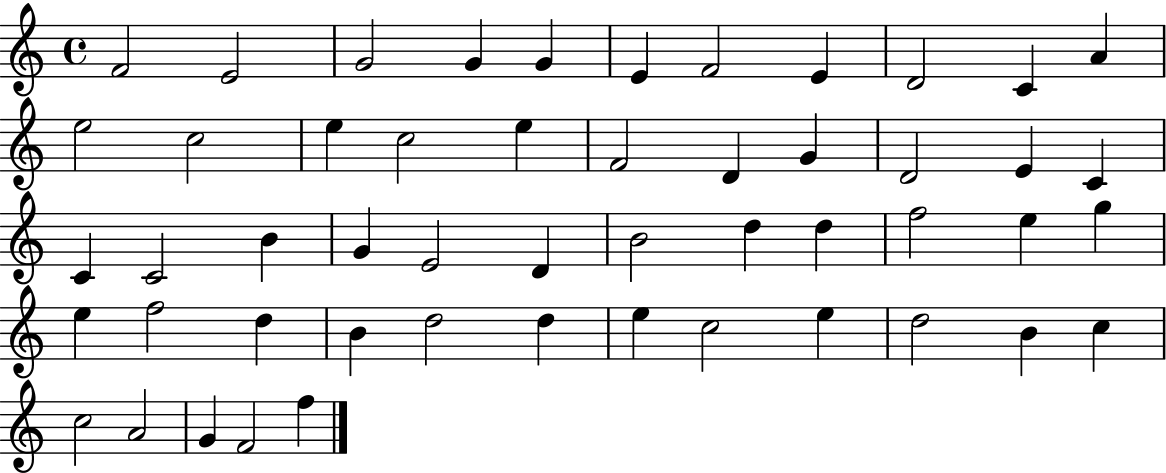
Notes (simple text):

F4/h E4/h G4/h G4/q G4/q E4/q F4/h E4/q D4/h C4/q A4/q E5/h C5/h E5/q C5/h E5/q F4/h D4/q G4/q D4/h E4/q C4/q C4/q C4/h B4/q G4/q E4/h D4/q B4/h D5/q D5/q F5/h E5/q G5/q E5/q F5/h D5/q B4/q D5/h D5/q E5/q C5/h E5/q D5/h B4/q C5/q C5/h A4/h G4/q F4/h F5/q